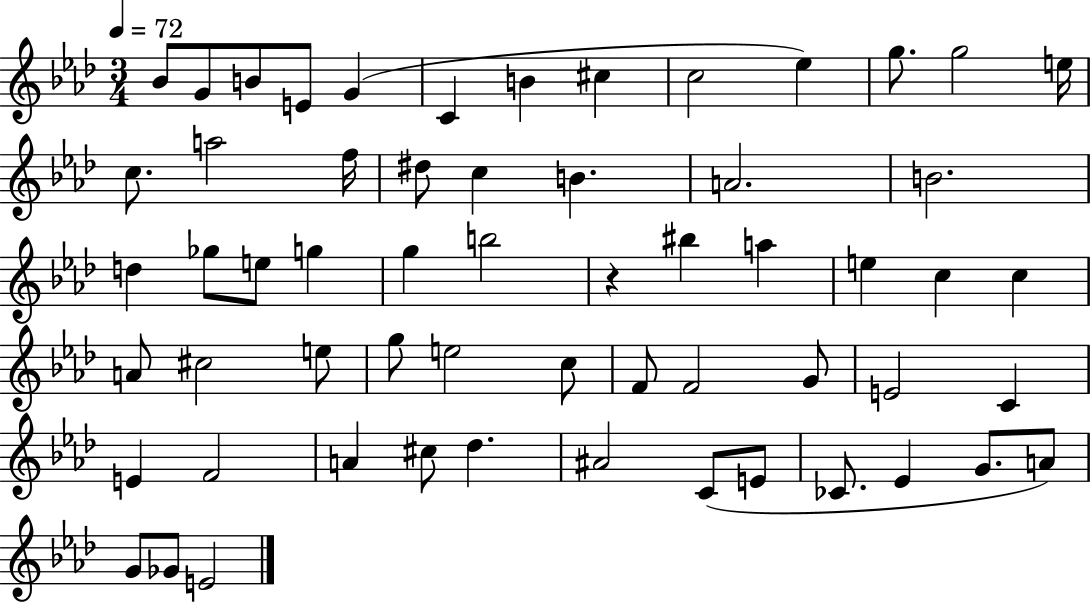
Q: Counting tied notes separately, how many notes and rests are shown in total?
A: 59